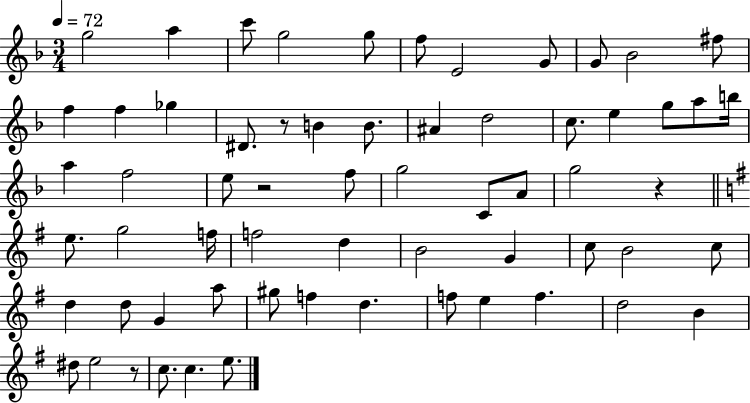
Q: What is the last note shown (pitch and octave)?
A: E5